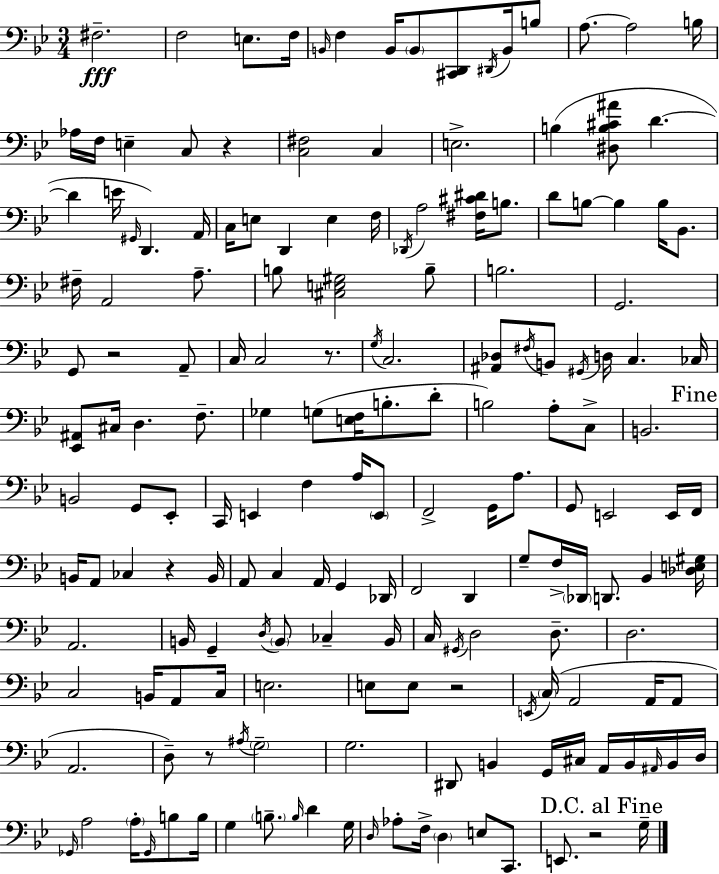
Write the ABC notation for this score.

X:1
T:
M:3/4
L:1/8
K:Bb clef=bass
!fff!!tenuto!^F,6 | F,4 =E,3/2 F,/2 | {=B,,/2} F,2 =B,,/2 =B,, [^C,,D,,] {/^D,,/2} =B,,/2 =B, | A,3/2- A,4 =B,/2 |
_A,/2 F,/2 !tenuto!=E,2 C, z2 | [C,^F,]4 C,2 | !accent!=E,6 | (=B,2 [^D,=B,^C^A] =D3- |
D2 =E/2 {^G,,/2} D,,3) A,,/2 | C,/2 =E, D,,2 =E,2 F,/2 | {/_D,,/2} A,4 [^F,^C^D]/2 =B,3/2 | D =B,- =B,2 =B,/2 _B,,3/2 |
!tenuto!^F,/2 A,,4 !tenuto!A,3/2 | =B, [^C,=E,^G,]4 !tenuto!=B, | =B,6 | G,,6 |
G,, z4 !tenuto!A,, | C,/2 C,4 z3/2 | {/G,/2} C,6 | [^A,,_D,] {/^F,/2} =B,, {/^G,,/2} =D,/2 C,3 _C,/2 |
[E,,^A,,] ^C,/2 D,3 !tenuto!F,3/2 | _G,2 (=G, [=E,F,]/2 .=B,3/2 .D | =B,4) .A, !accent!C, | =B,,6 "^Fine"|
=B,,4 G,, .E,, | C,,/2 =E,,2 F,2 A,/2 =E,, | !accent!F,,4 G,,/2 A,3/2 | G,, =E,,4 =E,,/2 F,,/2 |
=B,,/2 A,, _C,2 z2 =B,,/2 | A,, C,2 A,,/2 G,,2 _D,,/2 | F,,4 D,,2 | !tenuto!G, !accent!F,/2 _D,,/2 =D,,3/2 B,,2 [_D,=E,^G,]/2 |
A,,6 | =B,,/2 !tenuto!G,,2 {/D,/2} =B,, !tenuto!_C,2 =B,,/2 | C,/2 {/^G,,/2} D,4 !tenuto!D,3/2 | D,6 |
C,4 =B,,/2 A,, C,/2 | =E,6 | =E, =E, z4 | {/=E,,/2} (C,/2 A,,4 A,,/2 A,, |
A,,6 | !tenuto!D,) z {/^A,/2} !tenuto!G,4 | G,6 | ^D,, =B,,2 G,,/2 ^C,/2 A,,/2 =B,,/2 {^A,,/2} =B,,/2 =D,/2 |
{_G,,/2} A,4 .A,/2 {_G,,/2} =B, =B,/2 | G,2 !tenuto!=B,3/2 {=B,/2} D2 G,/2 | {D,/2} ._A, !accent!F,/2 D,2 =E, C,,3/2 | =E,,3/2 z4 !tenuto!G,/2 "^D.C. al Fine"|]